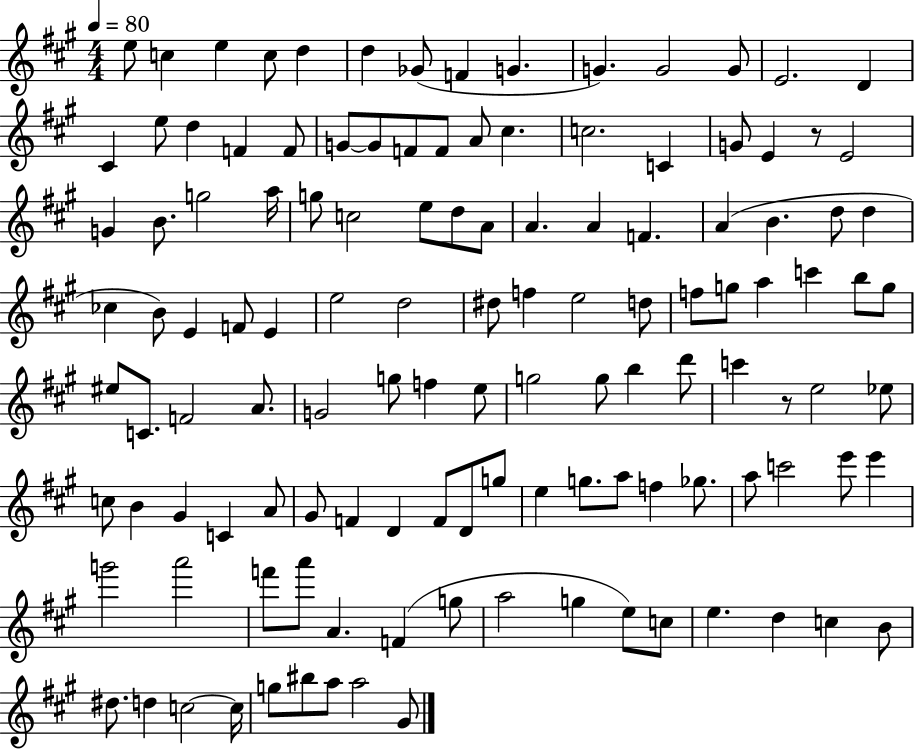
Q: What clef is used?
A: treble